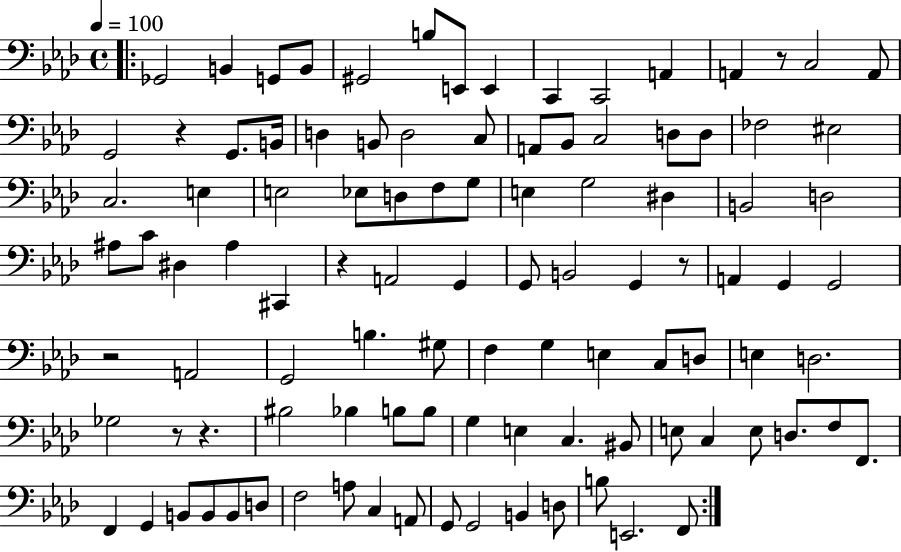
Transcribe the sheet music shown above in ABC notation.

X:1
T:
M:C
L:1/8
Q:1/4=100
K:Ab clef=bass
|: _G,,4 =B,,2 =G,, =B,, | ^G,,4 =B, =E,, =E,,2 | C,,2 C,,4 =A,,2 | =A,,2 z C,4 =A,, |
G,,4 z2 G,,3/2 =B,,/2 | =D,2 =B,, =D,4 C, | =A,, B,, C,4 =D, =D, | _F,4 ^E,4 |
C,6 =E,2 | =E,4 _E, =D, F, G, | =E,2 G,4 ^D,2 | =B,,4 =D,4 |
^A, C ^D,2 ^A,2 ^C,,2 | z2 =A,,4 G,,2 | G,, =B,,4 G,,2 z | =A,,2 G,,2 G,,4 |
z4 =A,,4 | G,,4 =B,3 ^G, | F,2 G,2 =E,2 C, =D, | =E,2 =D,6 |
_G,4 z z3 | ^B,4 _B,2 =B, =B, | G,2 =E,2 C,3 ^B,, | =E, C,2 =E, =D,3/2 F, F,,3/2 |
F,,2 G,,2 =B,, =B,, =B,, =D, | F,4 =A, C,2 =A,, | G,, G,,4 =B,,2 =D, | =B, =E,,6 F,, :|